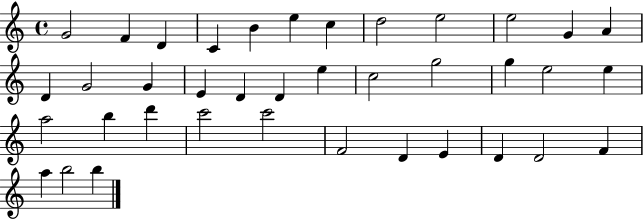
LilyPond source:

{
  \clef treble
  \time 4/4
  \defaultTimeSignature
  \key c \major
  g'2 f'4 d'4 | c'4 b'4 e''4 c''4 | d''2 e''2 | e''2 g'4 a'4 | \break d'4 g'2 g'4 | e'4 d'4 d'4 e''4 | c''2 g''2 | g''4 e''2 e''4 | \break a''2 b''4 d'''4 | c'''2 c'''2 | f'2 d'4 e'4 | d'4 d'2 f'4 | \break a''4 b''2 b''4 | \bar "|."
}